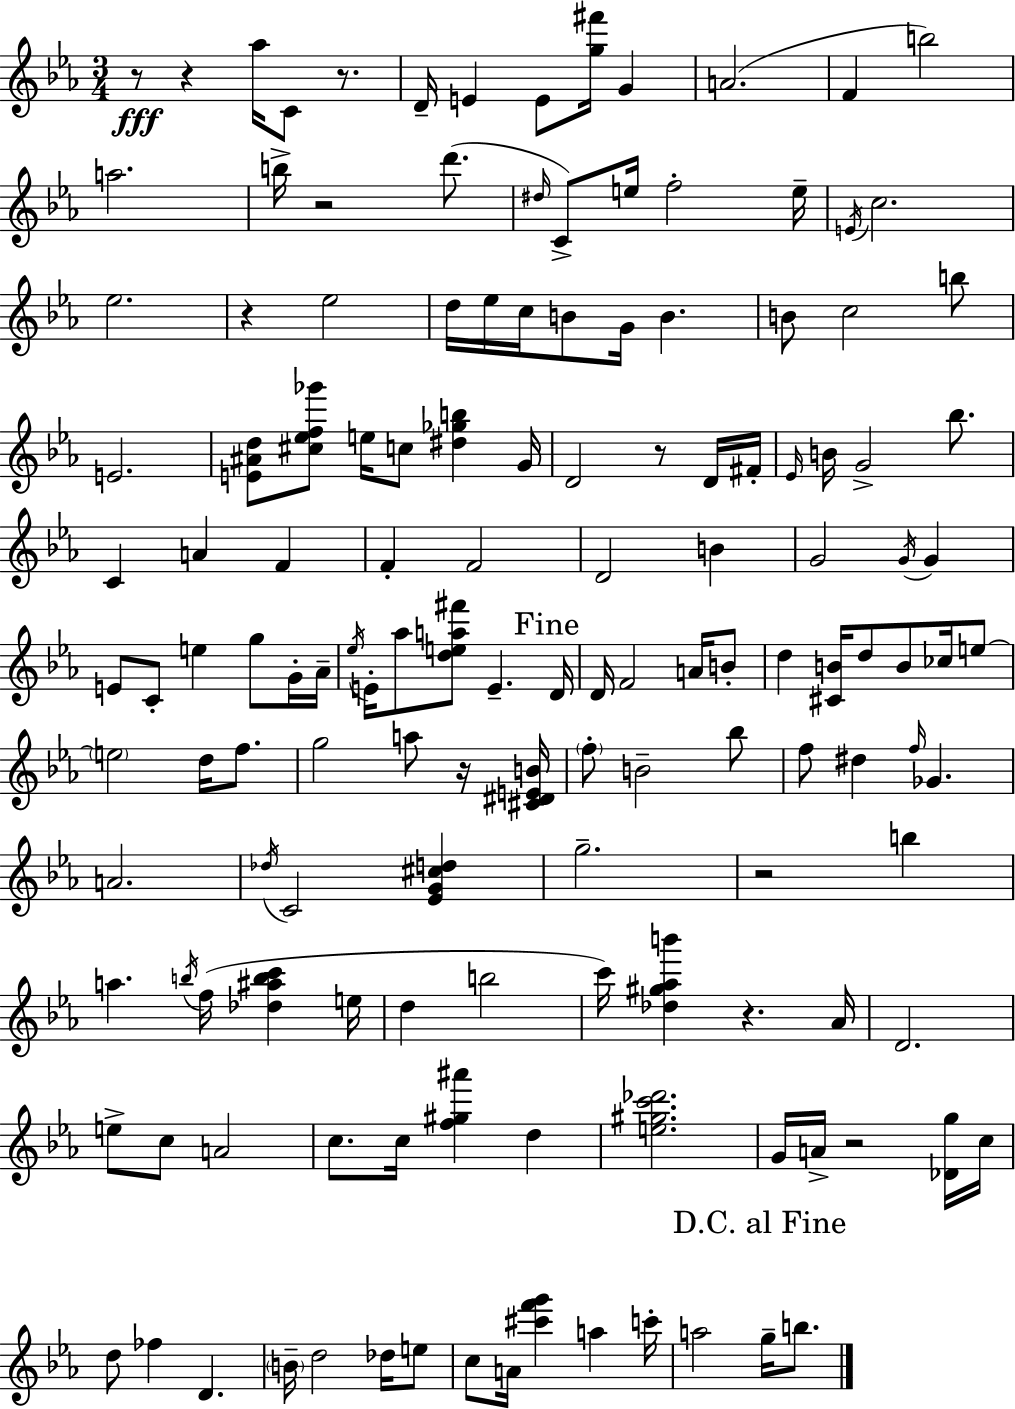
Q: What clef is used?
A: treble